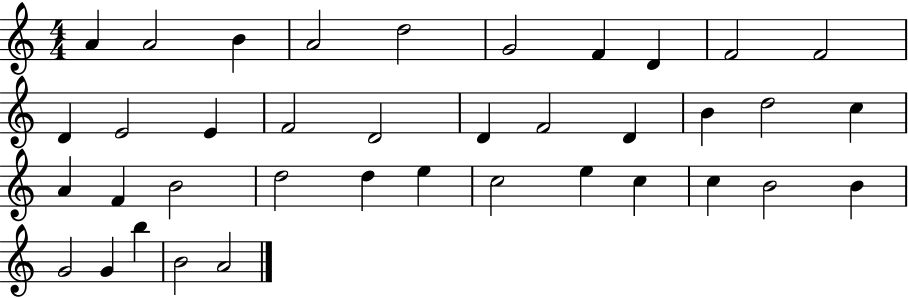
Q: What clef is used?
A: treble